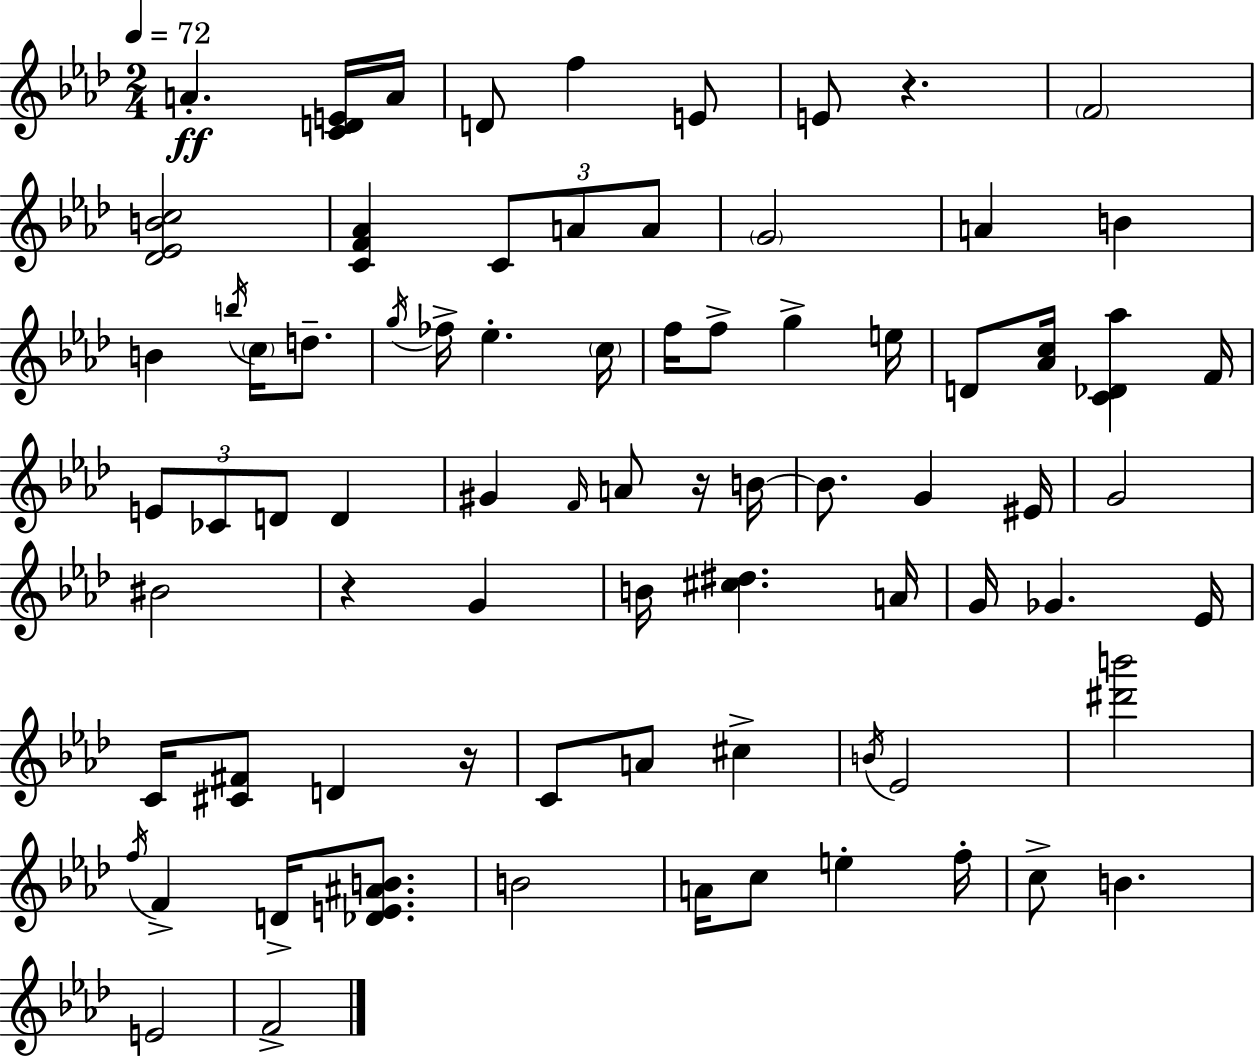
A4/q. [C4,D4,E4]/s A4/s D4/e F5/q E4/e E4/e R/q. F4/h [Db4,Eb4,B4,C5]/h [C4,F4,Ab4]/q 3(C4/e A4/e A4/e) G4/h A4/q B4/q B4/q {B5/s} C5/s D5/e. {G5/s} Fb5/s Eb5/q. C5/s F5/s F5/e G5/q E5/s D4/e [Ab4,C5]/s [C4,Db4,Ab5]/q F4/s 3(E4/e Cb4/e D4/e) D4/q G#4/q {F4/s} A4/e R/s B4/s B4/e. G4/q E#4/s G4/h B#4/h R/q G4/q B4/s [C#5,D#5]/q. A4/s G4/s Gb4/q. Eb4/s C4/s [C#4,F#4]/e D4/q R/s C4/e A4/e C#5/q {B4/s} Eb4/h [D#6,B6]/h {F5/s} F4/q D4/s [Db4,E4,A#4,B4]/e. B4/h A4/s C5/e E5/q F5/s C5/e B4/q. E4/h F4/h